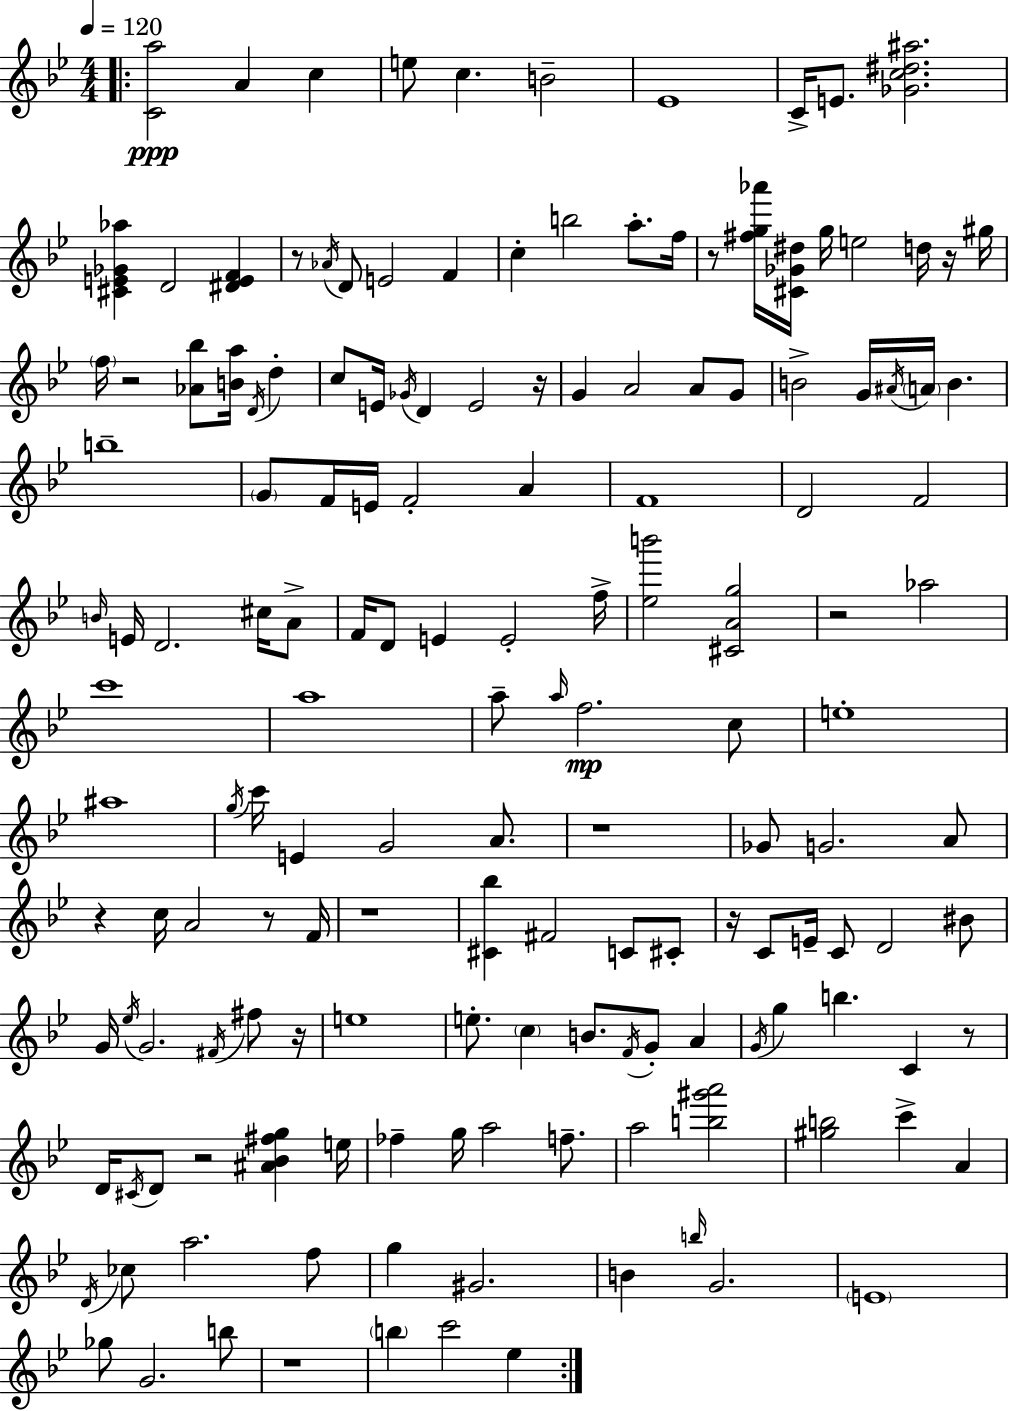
X:1
T:
M:4/4
L:1/8
Q:1/4=120
K:Gm
|: !ppp![Ca]4 A2 c2 | =e c3 !tenuto!=B4 | E8 | !accent!C/2 =E3/2 [_Gc^d^a]6 |
[^C=E_G_a]2 D4 [^D=EF]2 | z {/_A/2} D =E4 F2 | .c2 =b4 .a3/2 f/2 | z [^fg_a']/2 [^C_G^d]/2 =g/2 =e4 =d/2 z/2 ^g/2 |
f/2 z4 [_Ab] [=B=a]/2 {/D/2} .d2 | c =E/2 {/_G/2} D2 =E4 z/2 | G2 A4 A G | !accent!=B4 G/2 {/^A/2} =A/2 =B3 |
!tenuto!=b8 | G F/2 =E/2 .F4 A2 | F8 | D4 F4 |
{=B/2} =E/2 D6 ^c/2 !accent!A | F/2 D =E2 .=E4 !accent!f/2 | [e=b']4 [^CAg]4 | z4 _a4 |
c'8 | a8 | !tenuto!a {a/2} !mp!f6 c | .=e8 |
^a8 | {/g/2} c'/2 =E2 G4 A3/2 | z8 | _G =G6 A |
z2 c/2 A4 z F/2 | z8 | [^Cb]2 ^F4 =C .^C | z/2 C !tenuto!=E/2 C D4 ^B |
G/2 {/e/2} G6 {/^F/2} ^f z/2 | =e8 | .=e3/2 c2 =B3/2 {/F/2} .G A2 | {/G/2} g2 =b3 C2 z |
D/2 {/^C/2} D z4 [^AB^fg]2 =e/2 | !tenuto!_f2 g/2 a4 !tenuto!=f3/2 | a4 [=b^g'a']4 | [^g=b]4 !accent!c'2 A2 |
{/D/2} _c a6 f | g2 ^G6 | =B2 {=b/2} G6 | =E8 |
_g =G6 =b | z8 | =b2 c'4 e2 :|